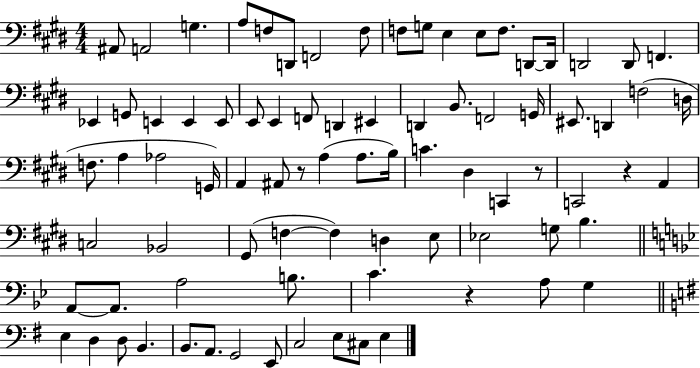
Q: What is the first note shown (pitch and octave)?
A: A#2